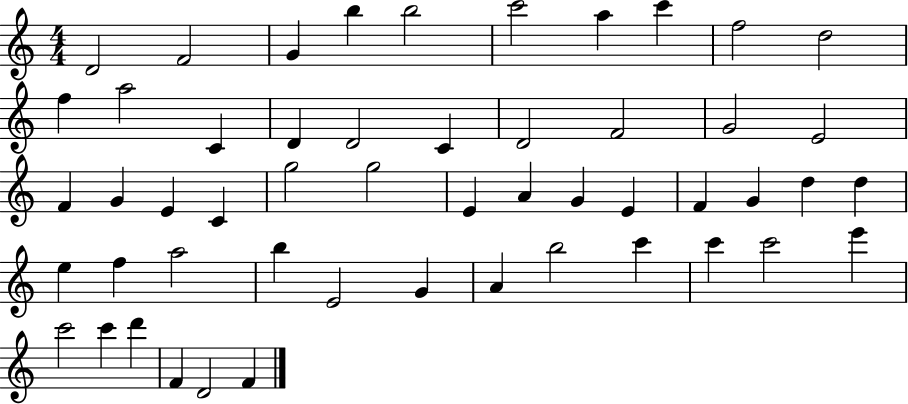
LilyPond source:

{
  \clef treble
  \numericTimeSignature
  \time 4/4
  \key c \major
  d'2 f'2 | g'4 b''4 b''2 | c'''2 a''4 c'''4 | f''2 d''2 | \break f''4 a''2 c'4 | d'4 d'2 c'4 | d'2 f'2 | g'2 e'2 | \break f'4 g'4 e'4 c'4 | g''2 g''2 | e'4 a'4 g'4 e'4 | f'4 g'4 d''4 d''4 | \break e''4 f''4 a''2 | b''4 e'2 g'4 | a'4 b''2 c'''4 | c'''4 c'''2 e'''4 | \break c'''2 c'''4 d'''4 | f'4 d'2 f'4 | \bar "|."
}